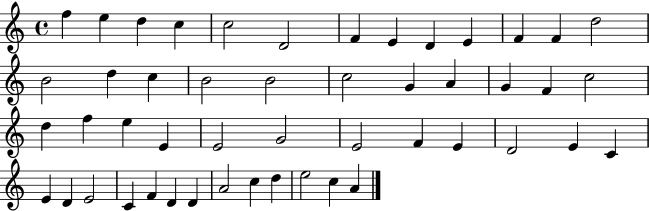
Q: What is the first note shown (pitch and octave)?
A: F5